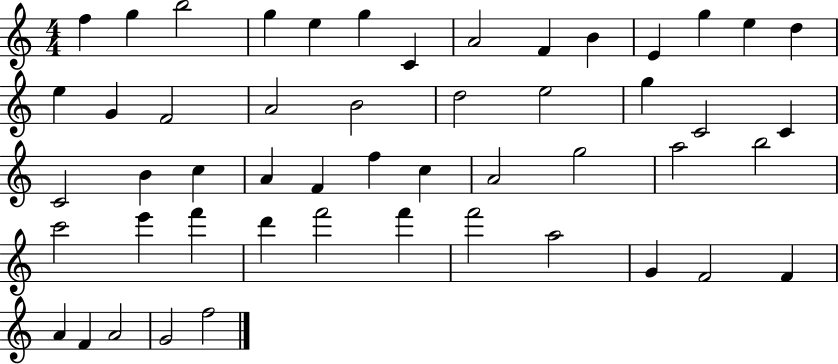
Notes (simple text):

F5/q G5/q B5/h G5/q E5/q G5/q C4/q A4/h F4/q B4/q E4/q G5/q E5/q D5/q E5/q G4/q F4/h A4/h B4/h D5/h E5/h G5/q C4/h C4/q C4/h B4/q C5/q A4/q F4/q F5/q C5/q A4/h G5/h A5/h B5/h C6/h E6/q F6/q D6/q F6/h F6/q F6/h A5/h G4/q F4/h F4/q A4/q F4/q A4/h G4/h F5/h